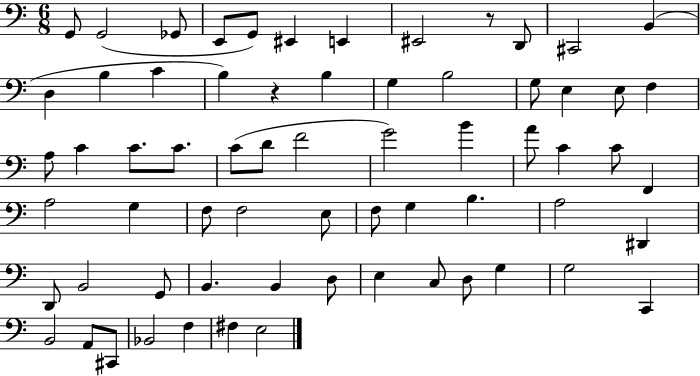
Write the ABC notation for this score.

X:1
T:
M:6/8
L:1/8
K:C clef=bass
G,, (G,,4 _G,, | E,, G,,) ^E,,2 =E,,2 | ^E,,4 z D,, | ^C,,4 (B,,2 |
D,2 B,2 C2 | B,2) z2 B,2 | G,2 B,4 | G, E,2 E, F,2 |
A, C2 C3/2 C3/2 | (C D F4 | G4) B2 | A C2 C F,,2 |
A,4 G,2 | F, F,4 E, | F, G,2 B,3 | A,4 ^D,,2 |
D,, B,,4 G,, | B,,3 B,,2 D, | E,2 C, D, G,2 | G,4 C,,2 |
B,,4 A,, ^C,, | _B,,4 F,2 | ^F,2 E,4 |]